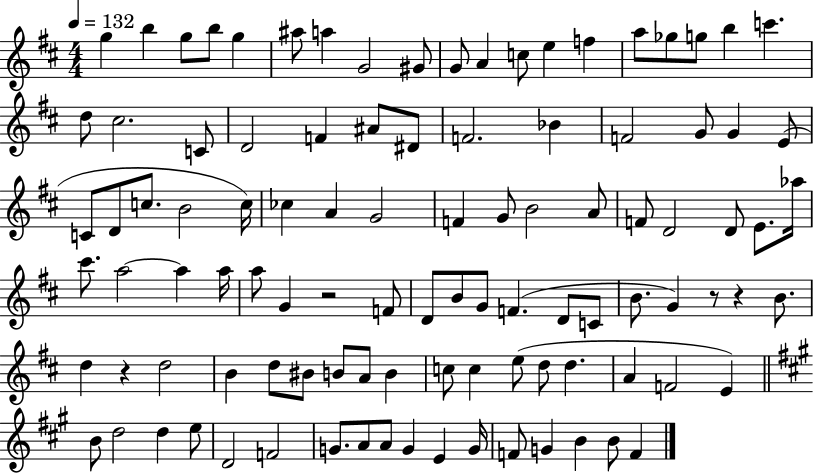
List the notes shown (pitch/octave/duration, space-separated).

G5/q B5/q G5/e B5/e G5/q A#5/e A5/q G4/h G#4/e G4/e A4/q C5/e E5/q F5/q A5/e Gb5/e G5/e B5/q C6/q. D5/e C#5/h. C4/e D4/h F4/q A#4/e D#4/e F4/h. Bb4/q F4/h G4/e G4/q E4/e C4/e D4/e C5/e. B4/h C5/s Cb5/q A4/q G4/h F4/q G4/e B4/h A4/e F4/e D4/h D4/e E4/e. Ab5/s C#6/e. A5/h A5/q A5/s A5/e G4/q R/h F4/e D4/e B4/e G4/e F4/q. D4/e C4/e B4/e. G4/q R/e R/q B4/e. D5/q R/q D5/h B4/q D5/e B#4/e B4/e A4/e B4/q C5/e C5/q E5/e D5/e D5/q. A4/q F4/h E4/q B4/e D5/h D5/q E5/e D4/h F4/h G4/e. A4/e A4/e G4/q E4/q G4/s F4/e G4/q B4/q B4/e F4/q